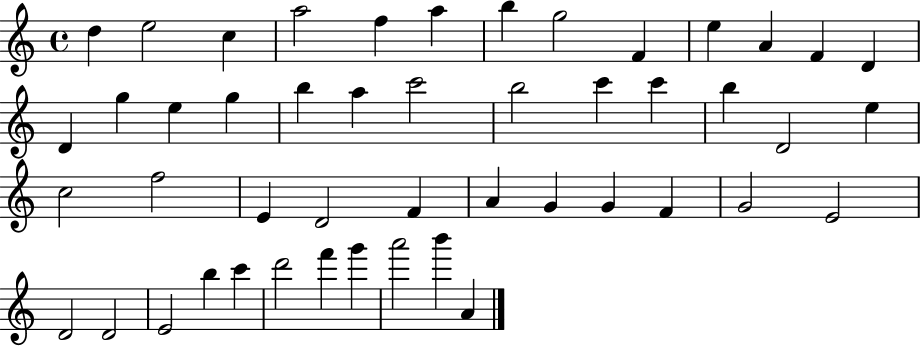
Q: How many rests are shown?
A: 0